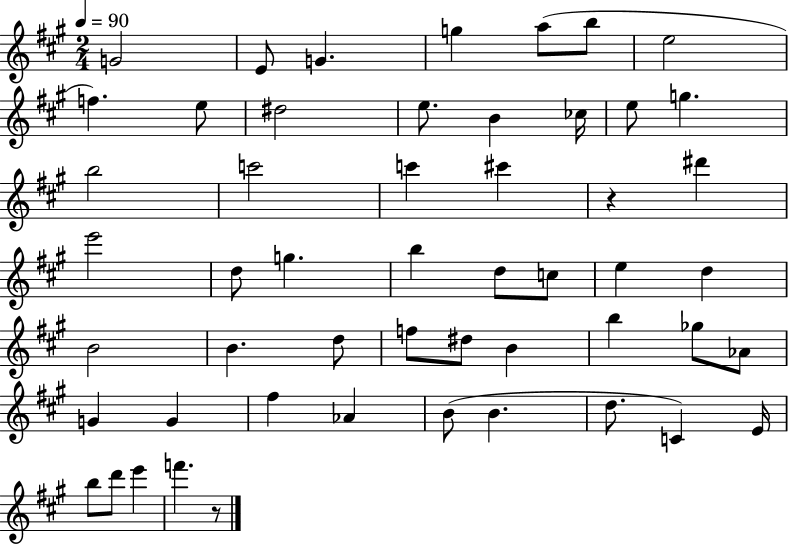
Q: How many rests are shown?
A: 2